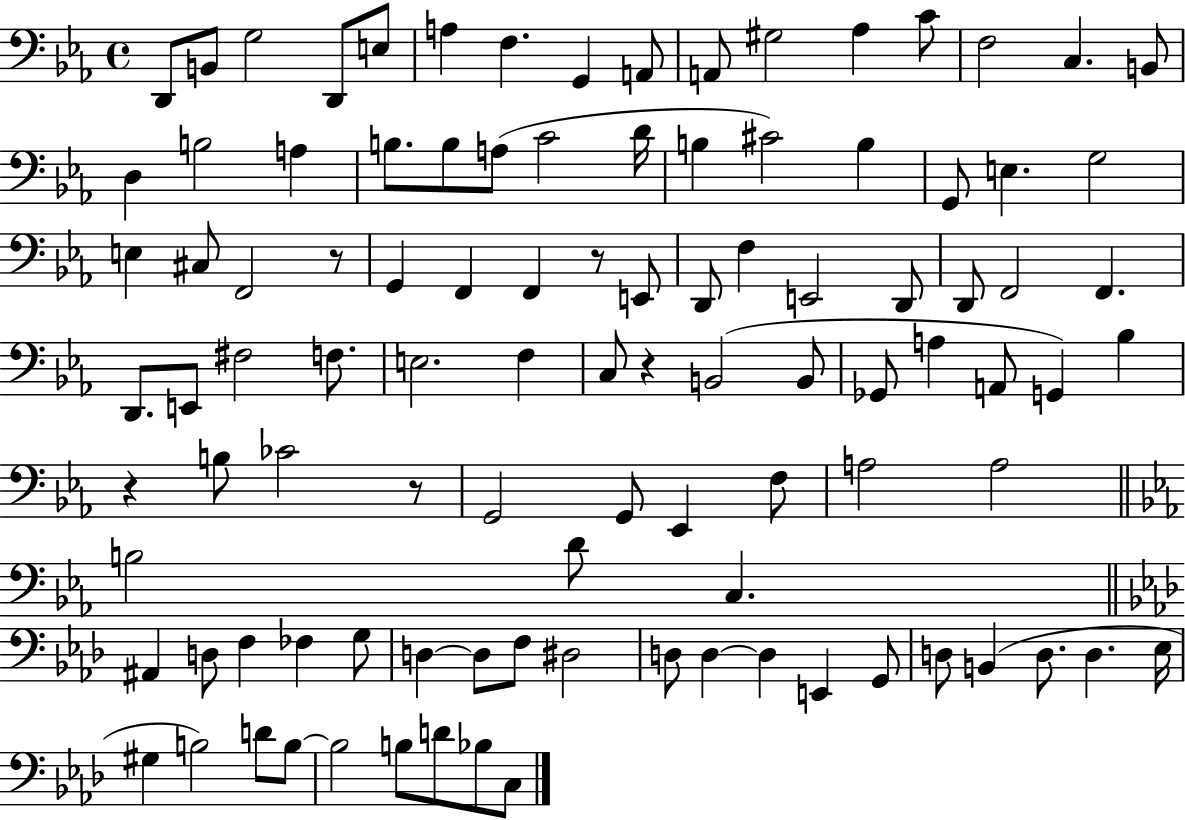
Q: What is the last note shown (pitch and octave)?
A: C3